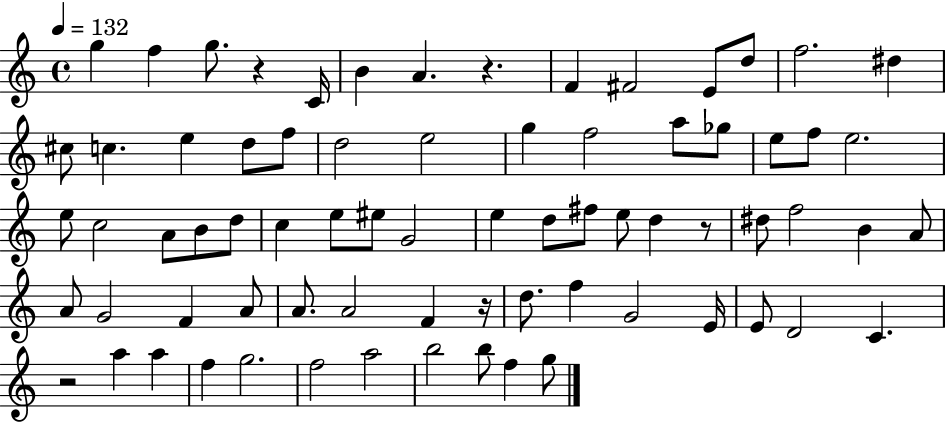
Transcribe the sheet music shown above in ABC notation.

X:1
T:
M:C
L:1/8
Q:1/4=132
K:C
g2 f2 g3/2 z2 C/2 | B2 A3 z3 | F2 ^F4 E d | f6 ^d2 |
^c =c3 e2 d f | d4 e4 | g2 f4 a _g | e f e6 |
e c4 A B d | c2 e ^e G4 | e2 d ^f e d2 z | ^d f4 B2 A |
A G4 F2 A | A3/2 A4 F2 z/2 | d3/2 f2 G4 E/2 | E D4 C3 |
z4 a2 a2 | f2 g6 | f4 a4 | b4 b f2 g |]